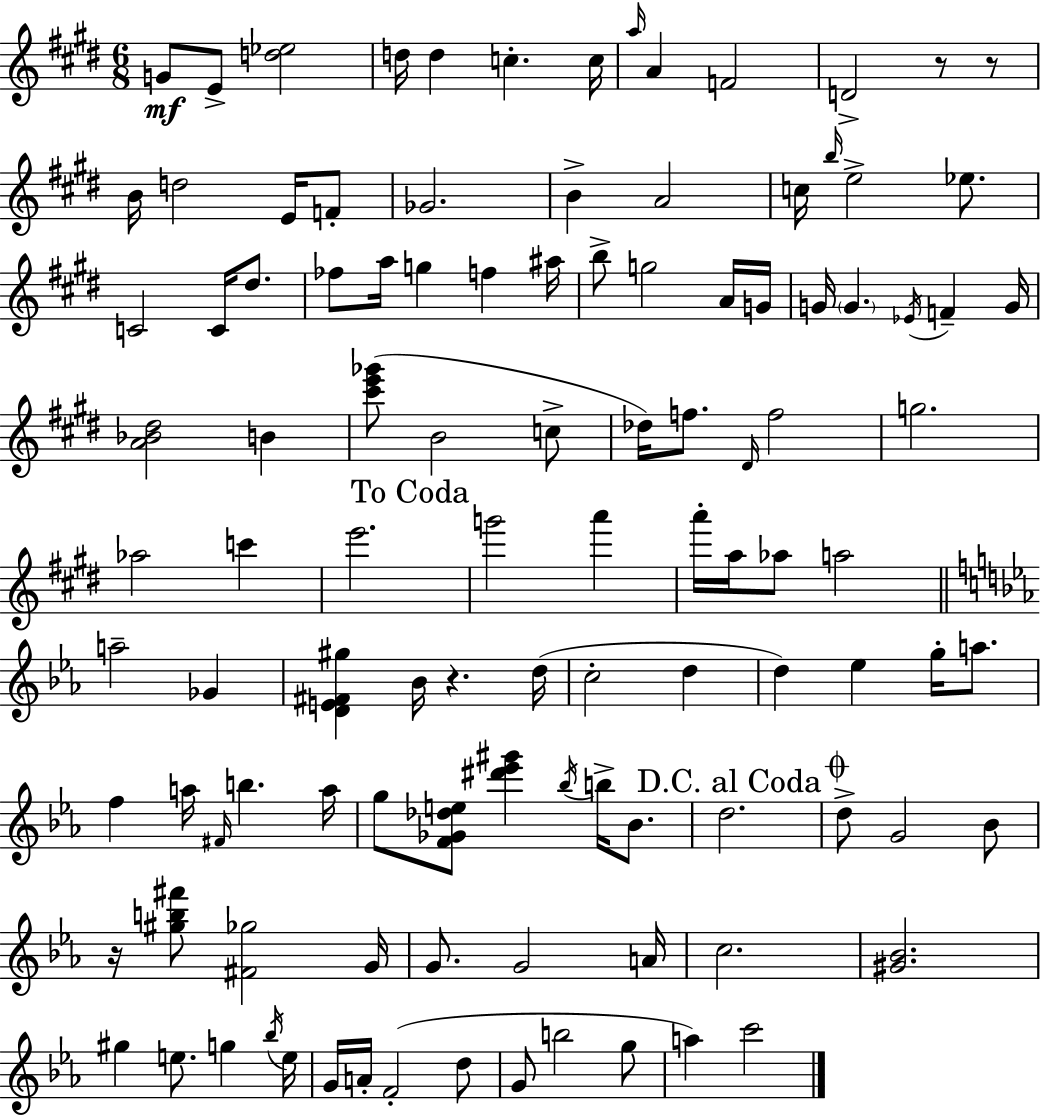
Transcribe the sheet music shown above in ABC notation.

X:1
T:
M:6/8
L:1/8
K:E
!mf!=G !accent!E [=d_e]4 | =d/2 =d2 .=c3 =c/2 | {a/2} A2 =F4 | !accent!=D4 z z |
B/2 =d4 E/2 .=F | _G6 | !accent!B2 A4 | =c/2 {b/2} !accent!e4 _e3/2 |
=C4 =C/2 d3/2 | _f a/2 =g2 =f2 ^a/2 | !accent!b =g4 A/2 =G/2 | =G/2 =G3 {/_E/2} !tenuto!=F2 =G/2 |
[A_Bd]4 =B2 | ([c'e'_g'] B4 !accent!=c | _d/2) =f3/2 {^D/2} =f4 | =g6 |
_a4 =c'2 | e'6 "^To Coda"| =g'4 a'2 | .a'/2 a/2 _a =a4 ||
K:Eb
!tenuto!=a4 _G2 | [D=E^F^g]2 B/2 z3 (d/2 | .c4 d2 | d2) e2 .g/2 =a3/2 |
f2 =a/2 {^F/2} =b3 =a/2 | g [F_G_d=e] [^d'_e'^g']2 {/b/2} !accent!=b/2 _B3/2 | d6 "^D.C. al Coda"| !coda!!accent!d G4 B |
z/2 [^g=b^f'] [^F_g]4 =G/2 | G3/2 G4 =A/2 | c6 | [^GB]6 |
^g2 =e3/2 =g2 {/b/2} =e/2 | G/2 .=A/2 (.F4 d | G =b4 g | =a2) c'4 |]